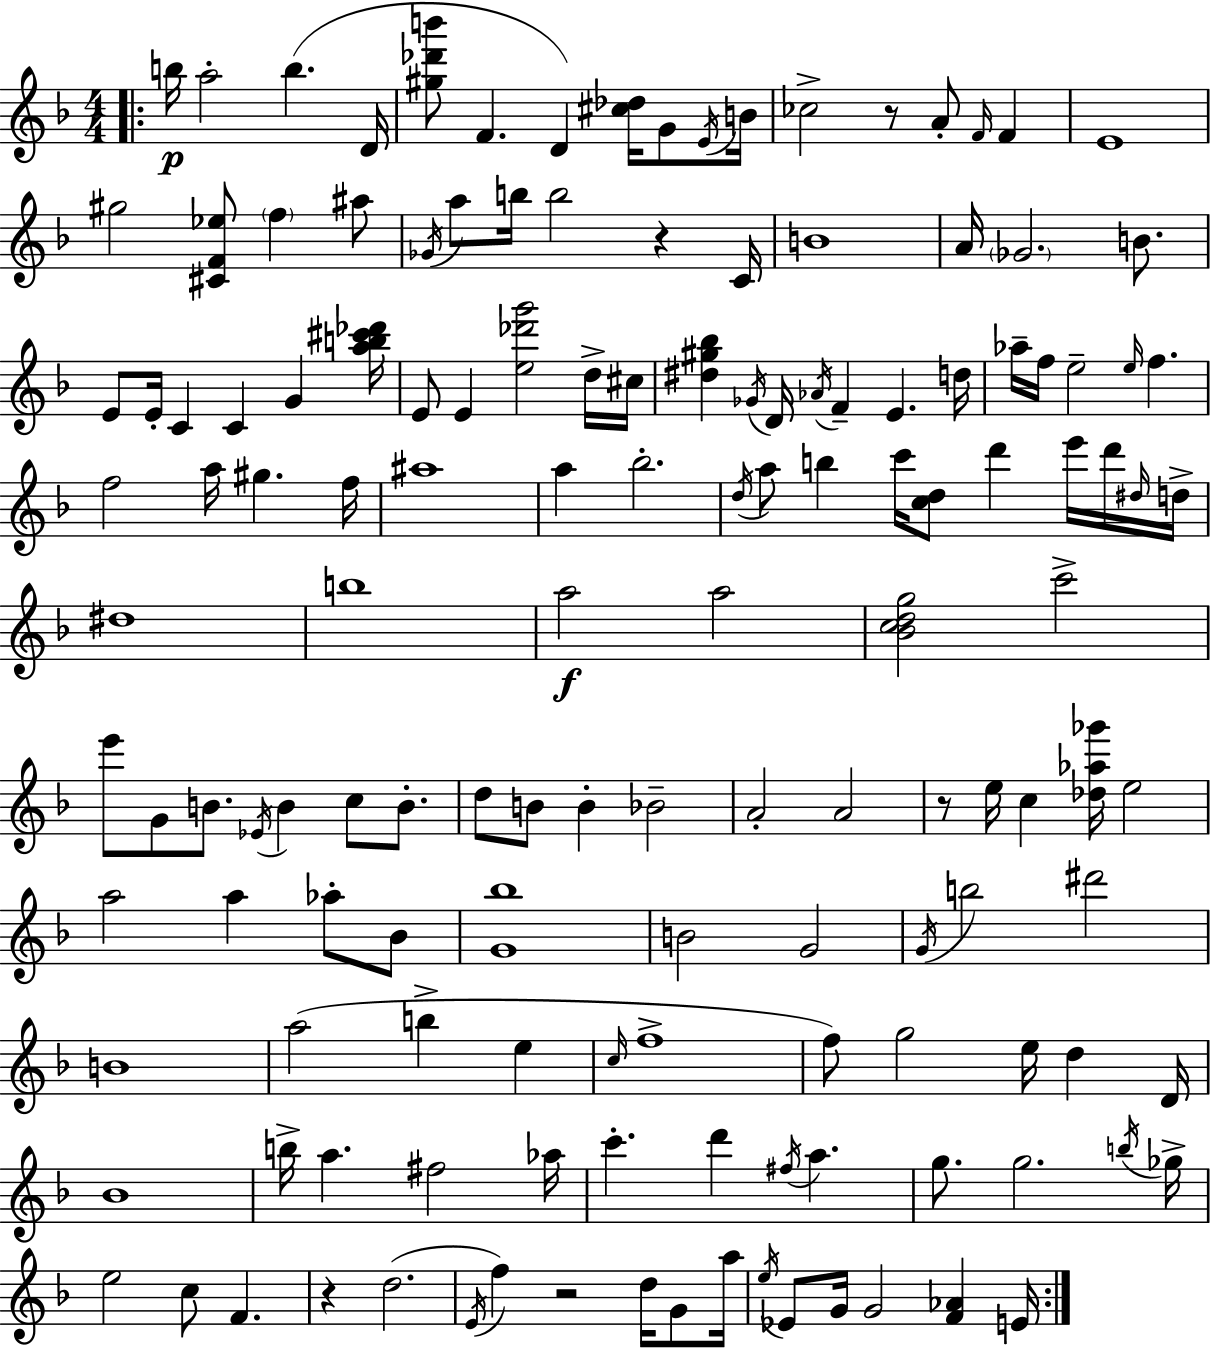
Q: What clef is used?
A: treble